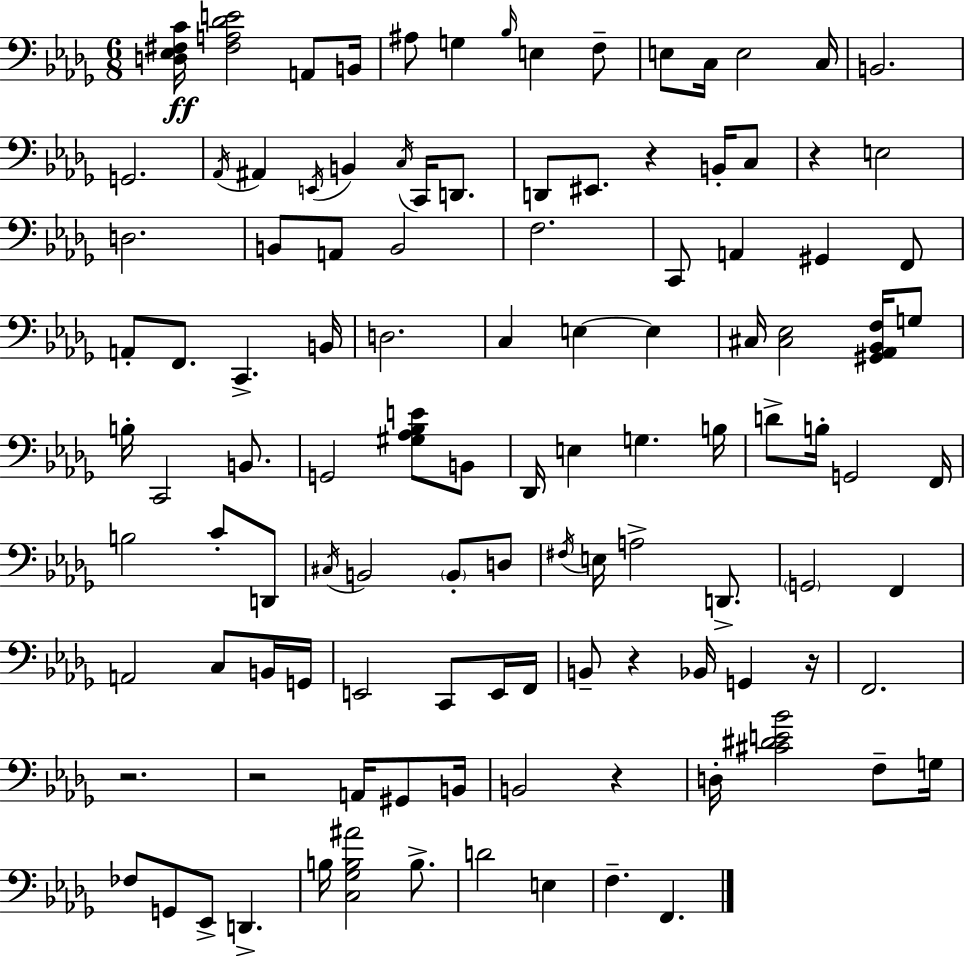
X:1
T:
M:6/8
L:1/8
K:Bbm clef=bass
!ff![=D,E,^F,C]/2 [^F,=A,_D=E]4 =A,, =B,,/2 | ^A, =G,2 {B,/2} =E,2 !tenuto!F, | =E, C,/2 =E,4 C,/2 | =B,,6 |
=G,,6 | {/A,,/2} ^A,,2 {/=E,,/2} =B,,2 {/C,/2} C,,/2 =D,,3/2 | =D,, ^E,,3/2 z2 .=B,,/2 C, | z2 =E,4 |
=D,6 | =B,, =A,, =B,,4 | F,6 | C,, =A,,2 ^G,,2 F,, |
.=A,, F,,3/2 !accent!C,,3 =B,,/2 | =D,6 | C,2 =E,2- =E,2 | ^C,/2 [^C,E,]4 [^G,,A,,B,,F,]/2 =G, |
.=B,/2 C,,4 =B,,3/2 | =G,,4 [^G,A,B,=E] =B,, | D,,/2 =E,2 =G,3 =B,/2 | !accent!=D .=B,/2 =G,,4 F,,/2 |
=B,4 .C =D,, | {/^C,/2} =B,,4 .=B,, =D, | {/^F,/2} =E,/2 !accent!=A,4 !accent!=D,,3/2 | =G,,4 F,,2 |
=A,,4 C, =B,,/2 =G,,/2 | =E,,4 C,, =E,,/2 F,,/2 | !tenuto!=B,, z2 _B,,/2 =G,,2 z/2 | F,,6 |
z6 | z4 =A,,/2 ^G,, =B,,/2 | =B,,4 z2 | .=D,/2 [^C^D=EB]4 !tenuto!F, =G,/2 |
_F, =G,, !accent!E,, !accent!=D,,3 | =B,/2 [C,G,=B,^A]4 !accent!=B,3/2 | =D4 =E,2 | !tenuto!F,3 F,,3 |]